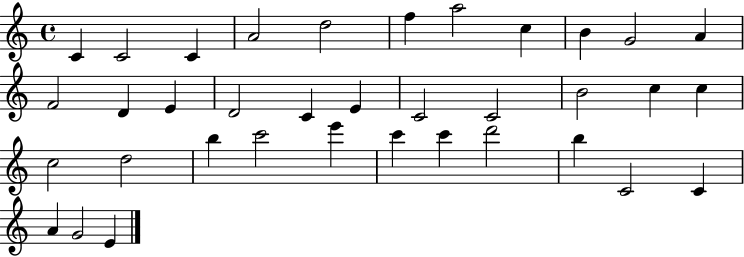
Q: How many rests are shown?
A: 0